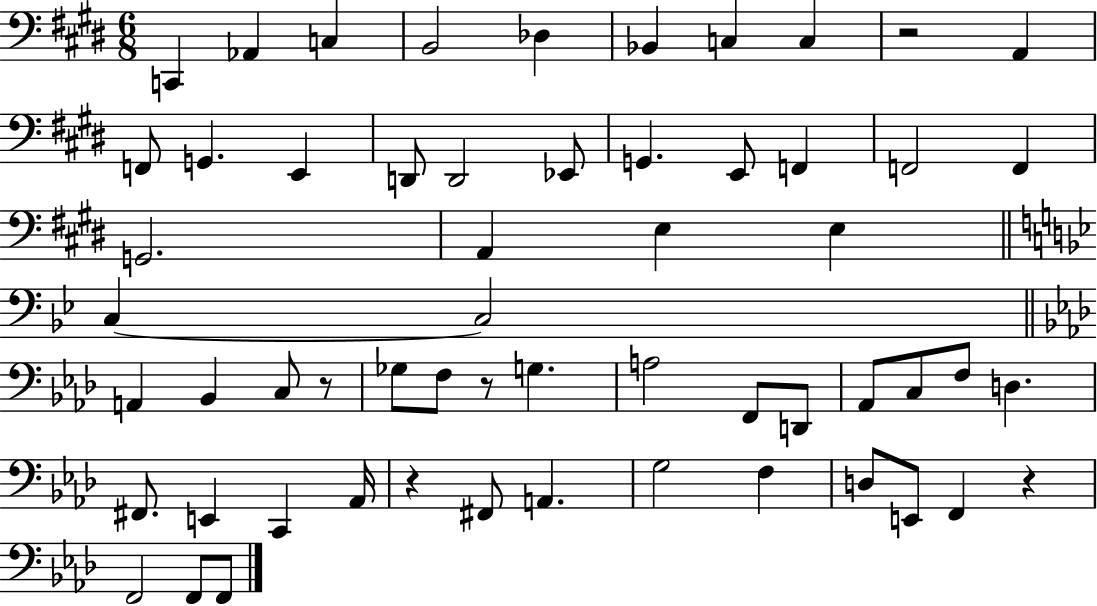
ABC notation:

X:1
T:
M:6/8
L:1/8
K:E clef=bass
=C,,2 _A,,2 =C,2 | B,,4 _D,2 | _B,,2 =C,2 =C,2 | z4 A,,2 |
=F,, =G,,3 E,,2 | =D,, =D,,4 _E,, | =G,,3 E,, =F,,2 | =F,,4 =F,,2 |
=G,,6 | A,,2 E,2 E,2 ||
K:Gm clef=bass
C,2- C,4 ||
K:Fm clef=bass
=A,,2 B,,2 C, z | _G, F, z =G,3 | =A,4 F,, =D,, | A,, C, F, =D,3 |
^F,,3/2 =E,,2 C,,2 A,,/2 | z2 ^F,, =A,,3 | G,4 F,2 | =D, =E,, F,,2 z2 |
F,,4 F,, F,, |]